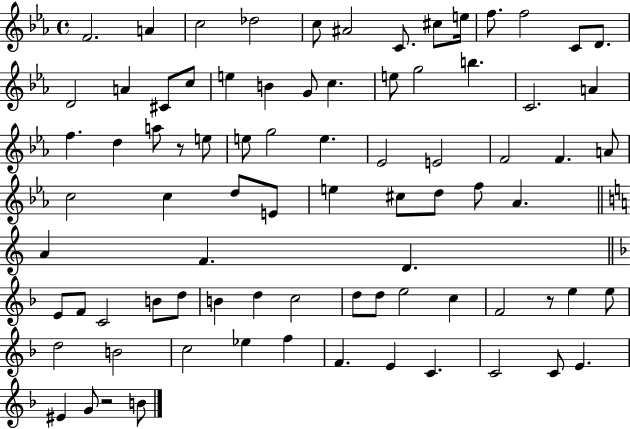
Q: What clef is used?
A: treble